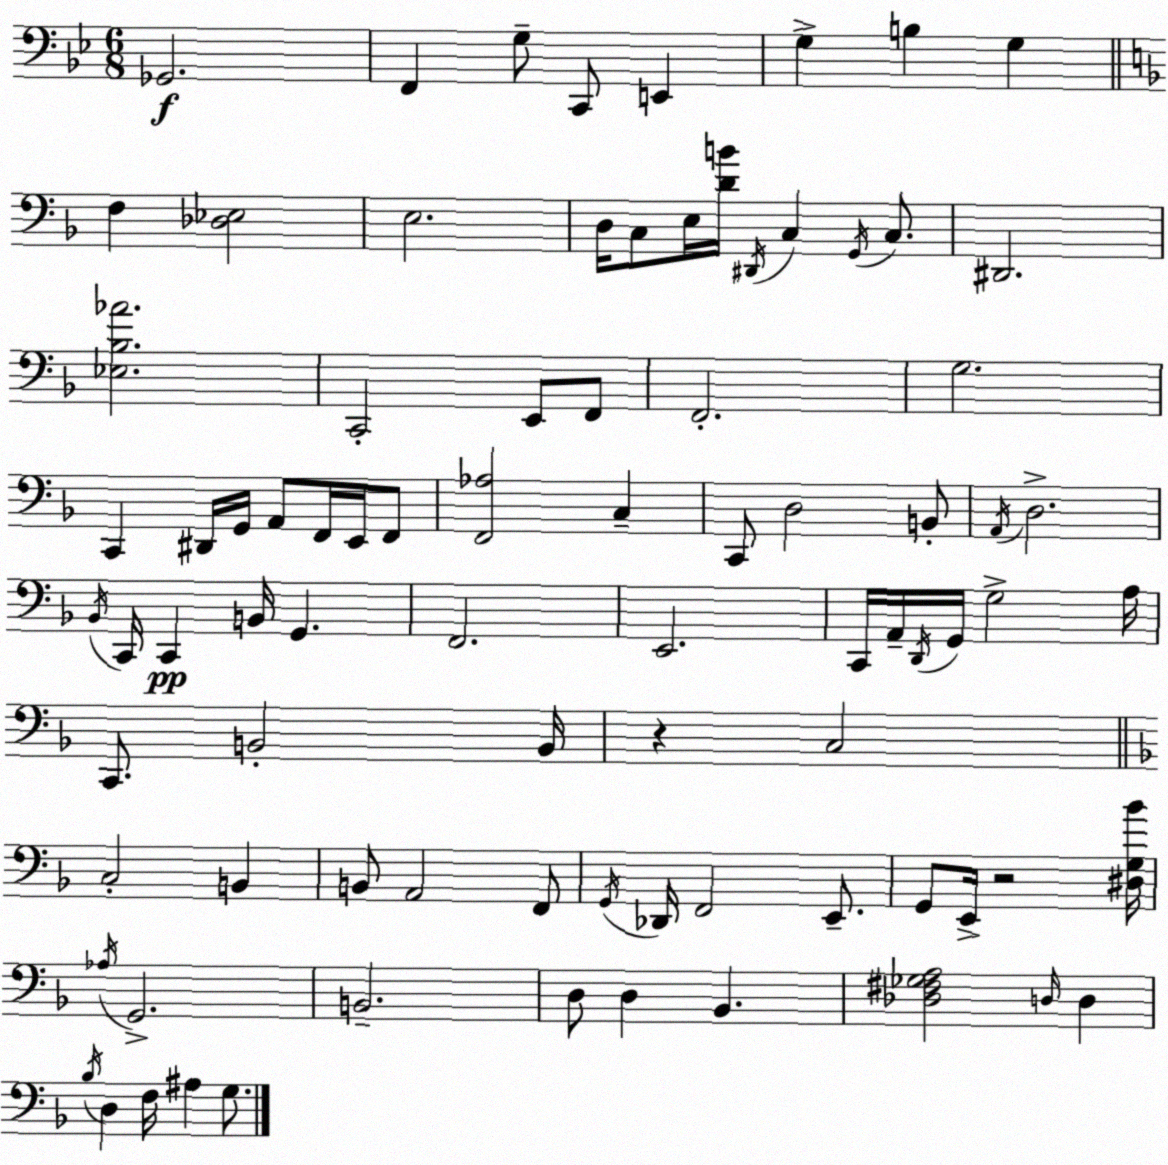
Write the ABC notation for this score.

X:1
T:
M:6/8
L:1/8
K:Gm clef=bass
!f!_G,,6 | F,,2 !tenuto!G, C,, =E,,2 | !accent!G,2 =B,2 G,2 ||
K:Dm clef=bass
F,2 [_D,_E,]4 | E,6 | D,/2 C, E,/2 [D=B]/2 {/^D,,/2} C,2 {/G,,/2} C,3/2 | ^D,,6 |
[_E,B,_A]6 | .C,,4 E,, F,, | .F,,6 | G,6 |
C,,2 ^D,,/2 G,,/2 A,, F,,/2 E,,/2 F,, | [F,,_A,]4 !tenuto!C,2 | C,, D,4 .=B,, | {/A,,/2} !accent!D,6 |
{/B,,/2} C,,/2 !pp!C,,2 =B,,/2 G,,3 | F,,6 | E,,6 | C,,/2 !tenuto!A,,/2 {/D,,/2} G,,/2 !accent!G,4 A,/2 |
C,,3/2 .=B,,4 =B,,/2 | z2 C,4 ||
K:F clef=bass
.C,4 =B,,2 | =B,, A,,4 F,, | {/G,,/2} _D,,/2 F,,4 !tenuto!E,,3/2 | G,, !accent!E,,/2 z4 [^D,G,B]/2 |
{/_A,/2} !accent!G,,6 | !tenuto!=B,,6 | D, D,2 B,,3 | [_D,^F,_G,A,]4 {=D,/2} =D,2 |
{/B,/2} D,2 F,/2 ^A,2 G,3/2 |]